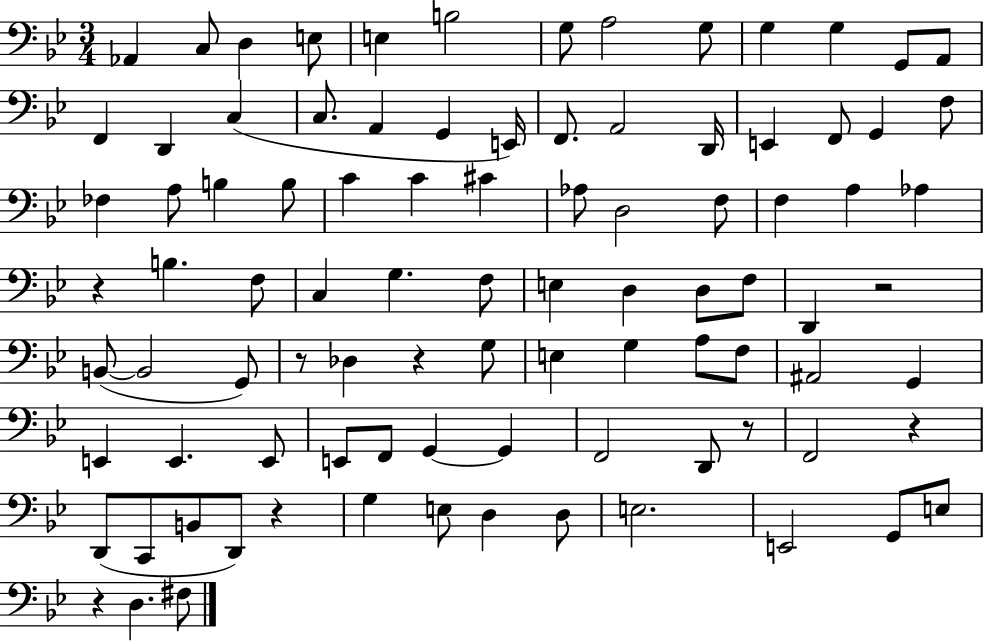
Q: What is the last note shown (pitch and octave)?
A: F#3